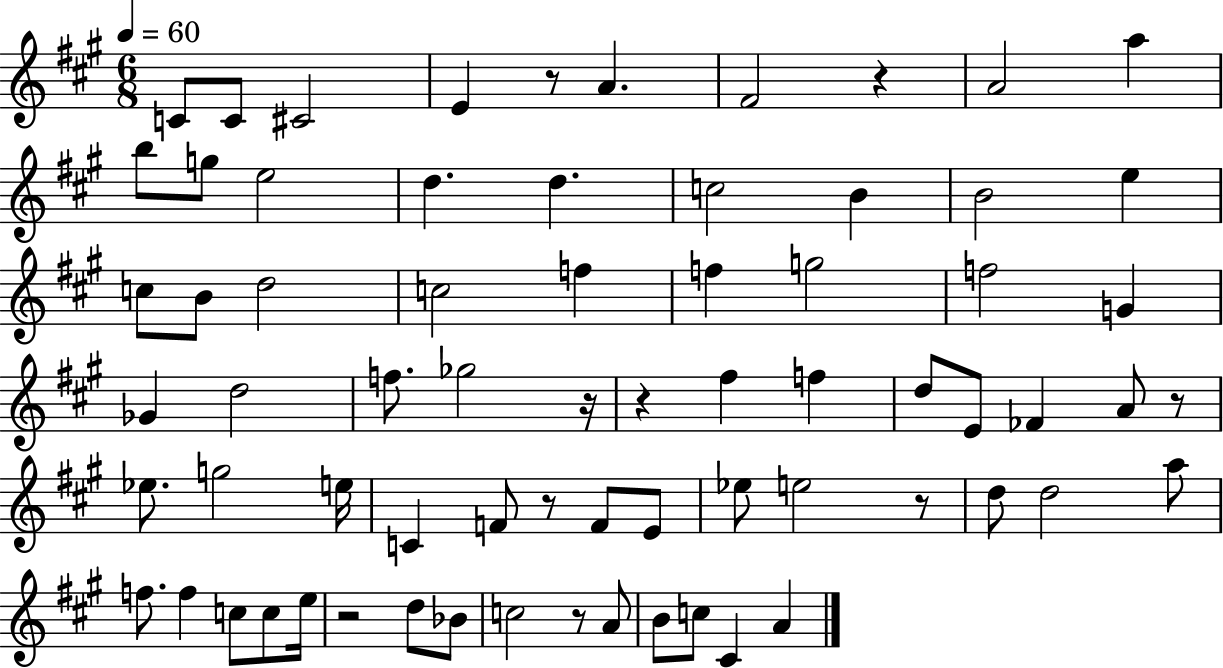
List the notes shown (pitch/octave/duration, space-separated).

C4/e C4/e C#4/h E4/q R/e A4/q. F#4/h R/q A4/h A5/q B5/e G5/e E5/h D5/q. D5/q. C5/h B4/q B4/h E5/q C5/e B4/e D5/h C5/h F5/q F5/q G5/h F5/h G4/q Gb4/q D5/h F5/e. Gb5/h R/s R/q F#5/q F5/q D5/e E4/e Fb4/q A4/e R/e Eb5/e. G5/h E5/s C4/q F4/e R/e F4/e E4/e Eb5/e E5/h R/e D5/e D5/h A5/e F5/e. F5/q C5/e C5/e E5/s R/h D5/e Bb4/e C5/h R/e A4/e B4/e C5/e C#4/q A4/q